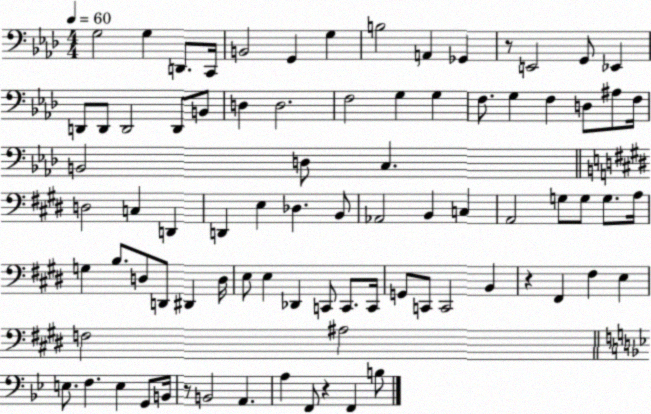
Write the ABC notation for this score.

X:1
T:
M:4/4
L:1/8
Q:1/4=60
K:Ab clef=bass
G,4 G,2 =D,,3/2 C,,/2 | =B,,4 G,,2 G,2 | =B,4 =A,,2 _G,,2 | z =E,,4 G,, _E,,2 |
=D,, =D,, =D,,4 =D,, =B,, | =D,2 =D,6 | F,4 G,2 G,2 | F,3/2 G,2 F,2 =D, ^A, F,/2 |
=B,,4 =D, C,3 ||
K:E clef=bass
=D,4 =C,2 =D,,2 | =D,,2 E,2 _D,3 B,, | _A,,4 B,,2 =C,2 | A,,4 =G, =G, =G,3/2 A,/2 |
=G,2 B,3/2 =D, =D,, ^D,,2 =D,/2 | E, E,2 _D,,2 =C,, =C,,3/2 =C,,/2 | =G,, =C,, =C,,4 B,,2 | z2 F,,2 F,2 E,2 |
=F,4 ^A,4 ||
K:Bb clef=bass
=E,3/2 F,3 =E,2 G,, =B,,/2 | z =B,,4 A,,3 | A,2 F,, z2 F,,2 =B, |]